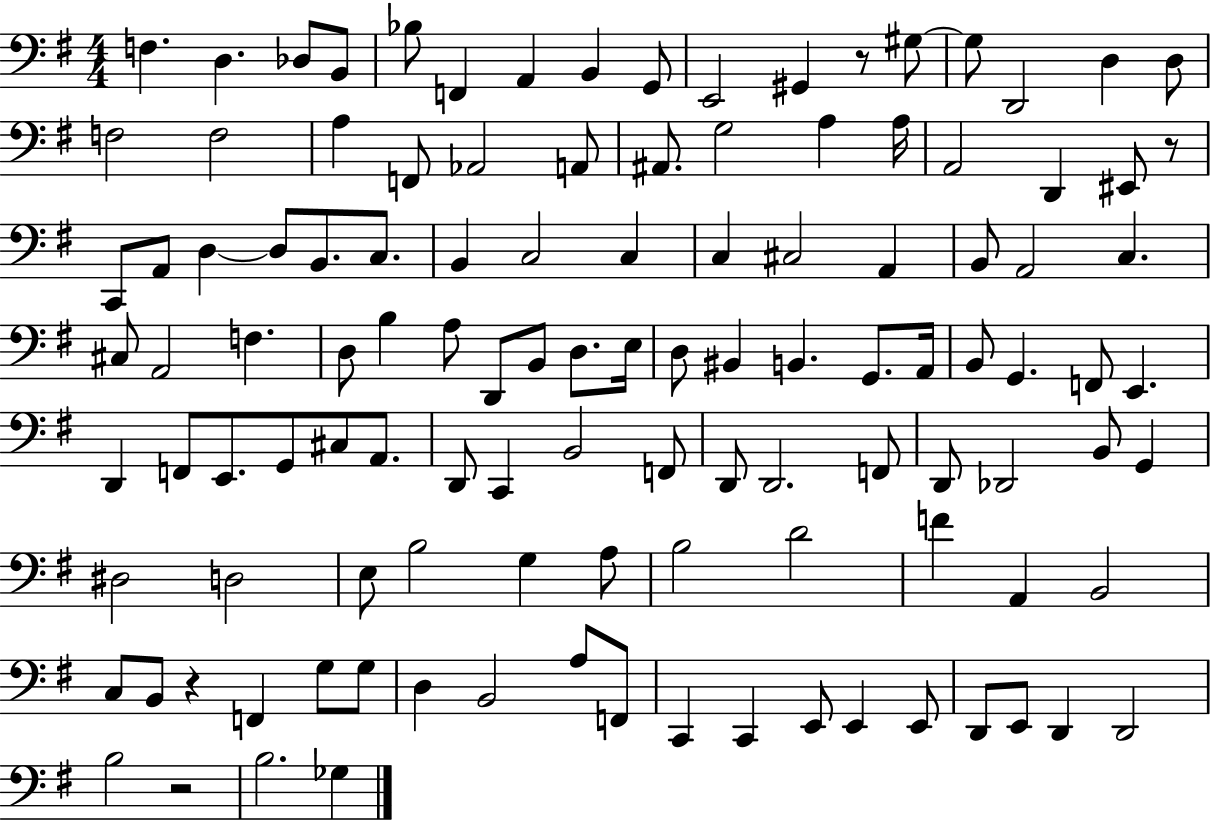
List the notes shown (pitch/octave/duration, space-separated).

F3/q. D3/q. Db3/e B2/e Bb3/e F2/q A2/q B2/q G2/e E2/h G#2/q R/e G#3/e G#3/e D2/h D3/q D3/e F3/h F3/h A3/q F2/e Ab2/h A2/e A#2/e. G3/h A3/q A3/s A2/h D2/q E#2/e R/e C2/e A2/e D3/q D3/e B2/e. C3/e. B2/q C3/h C3/q C3/q C#3/h A2/q B2/e A2/h C3/q. C#3/e A2/h F3/q. D3/e B3/q A3/e D2/e B2/e D3/e. E3/s D3/e B#2/q B2/q. G2/e. A2/s B2/e G2/q. F2/e E2/q. D2/q F2/e E2/e. G2/e C#3/e A2/e. D2/e C2/q B2/h F2/e D2/e D2/h. F2/e D2/e Db2/h B2/e G2/q D#3/h D3/h E3/e B3/h G3/q A3/e B3/h D4/h F4/q A2/q B2/h C3/e B2/e R/q F2/q G3/e G3/e D3/q B2/h A3/e F2/e C2/q C2/q E2/e E2/q E2/e D2/e E2/e D2/q D2/h B3/h R/h B3/h. Gb3/q